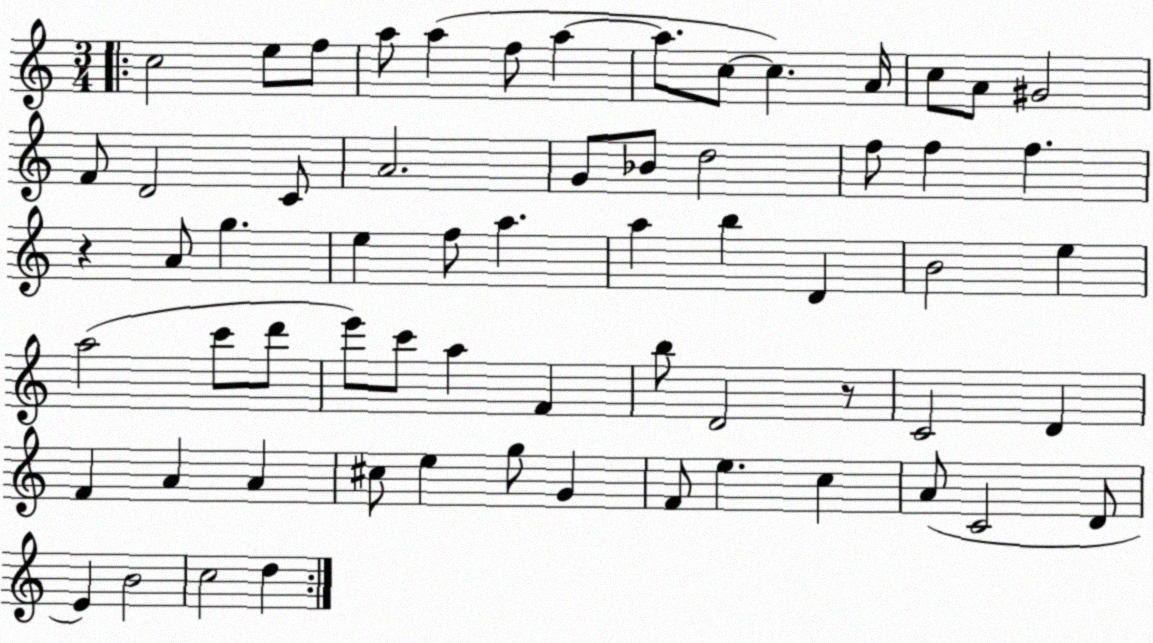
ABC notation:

X:1
T:
M:3/4
L:1/8
K:C
|: c4 e f | a (a2 f a2- | a3/2 c- c3) A/2 | c A ^G4 |
F D4 C | A6 | G _B d4 | f f2 f3 |
z2 A g3 | e2 f a3 | a2 b2 D2 | B4 e2 |
(a4 c' d' | e') c' a2 F2 | b D4 z | C4 D2 |
F2 A2 A2 | ^c e2 g G2 | F e3 c2 | (A C4 D |
E2) B4 | c4 d2 :|